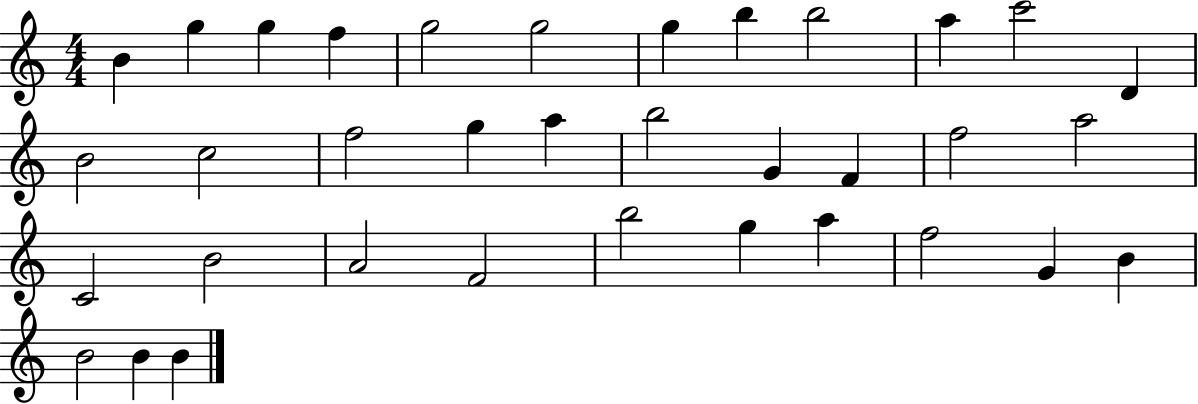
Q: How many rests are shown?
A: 0